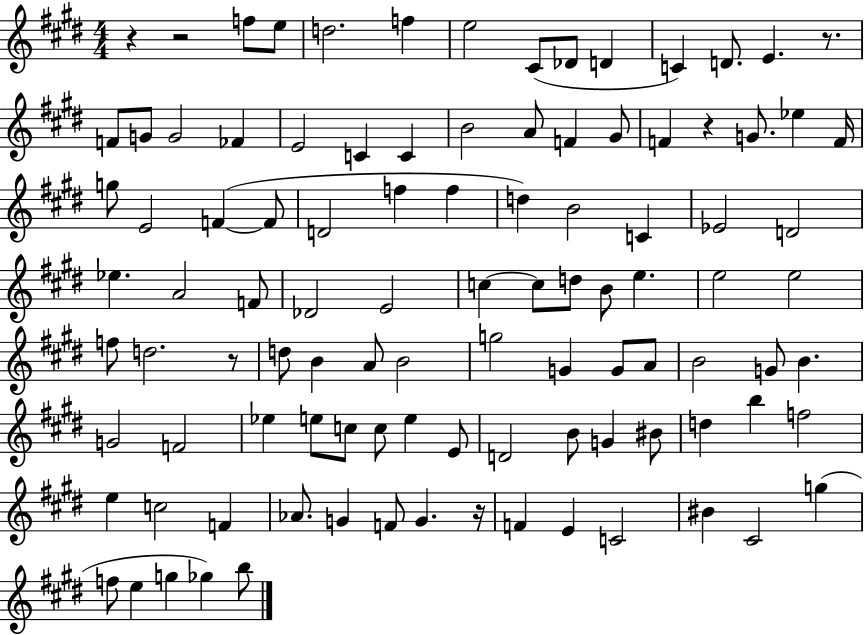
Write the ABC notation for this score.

X:1
T:
M:4/4
L:1/8
K:E
z2 z4 =f e | =d6 =f2 | e4 (C _D =D2 | =C2) =D3/2 E3 z3/2 |
=F =G =G4 _F2 | E4 =C2 =C2 | B4 A =F2 G | =F2 z2 =G3/2 _e2 =F/2 |
=g E4 (=F2- =F | =D4 =f2 =f2 | =d2) B4 =C2 | _E4 =D4 |
_e3 A4 =F | _D4 E4 | =c2- =c =d B e3 | e4 e4 |
=f =d6 z | =d B2 A B4 | =g4 =G2 =G A | B4 =G B3 |
=G4 =F4 | _e2 =e =c =c =e2 =E | =D4 B =G2 ^B | =d2 b2 =f4 |
e2 =c4 =F2 | _A3/2 =G2 =F =G3 z/2 | =F2 E2 =C4 | ^B2 C4 (=g2 |
=f e2 =g2 _g2) b |]